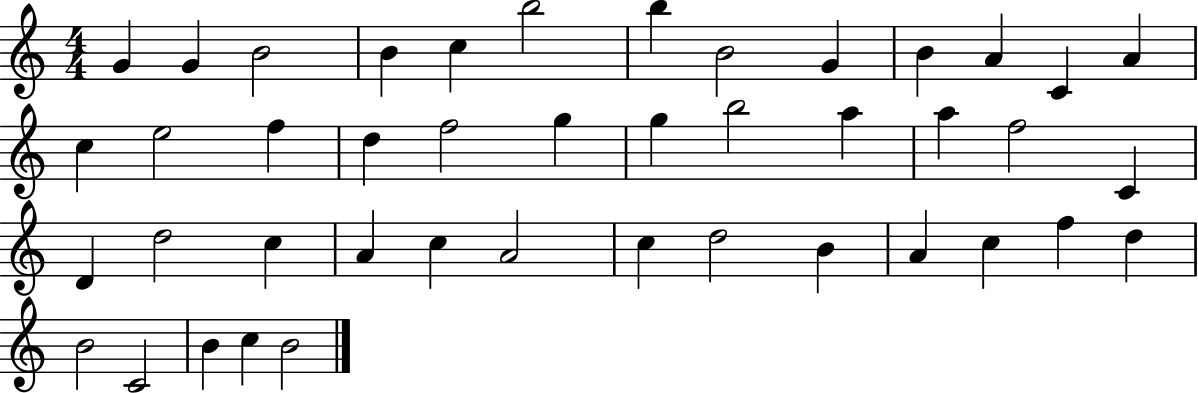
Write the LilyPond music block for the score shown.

{
  \clef treble
  \numericTimeSignature
  \time 4/4
  \key c \major
  g'4 g'4 b'2 | b'4 c''4 b''2 | b''4 b'2 g'4 | b'4 a'4 c'4 a'4 | \break c''4 e''2 f''4 | d''4 f''2 g''4 | g''4 b''2 a''4 | a''4 f''2 c'4 | \break d'4 d''2 c''4 | a'4 c''4 a'2 | c''4 d''2 b'4 | a'4 c''4 f''4 d''4 | \break b'2 c'2 | b'4 c''4 b'2 | \bar "|."
}